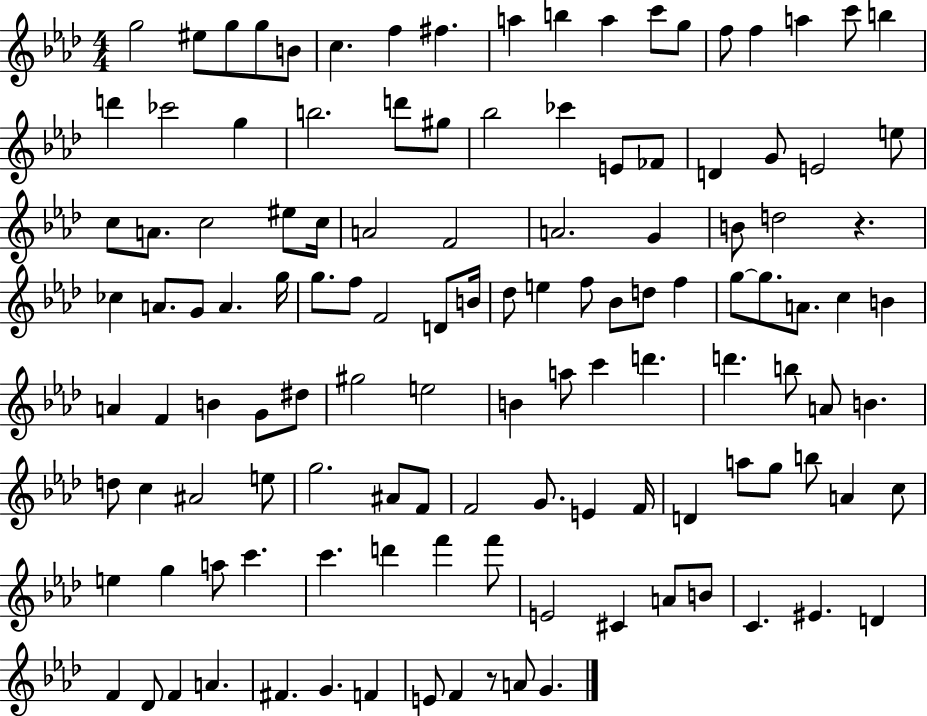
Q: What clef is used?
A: treble